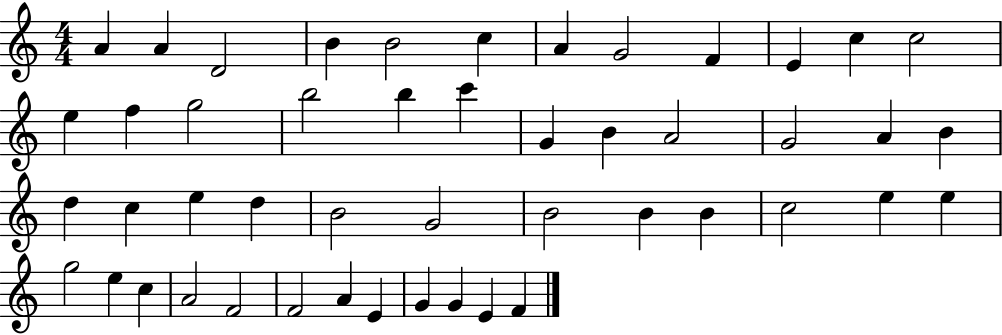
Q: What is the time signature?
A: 4/4